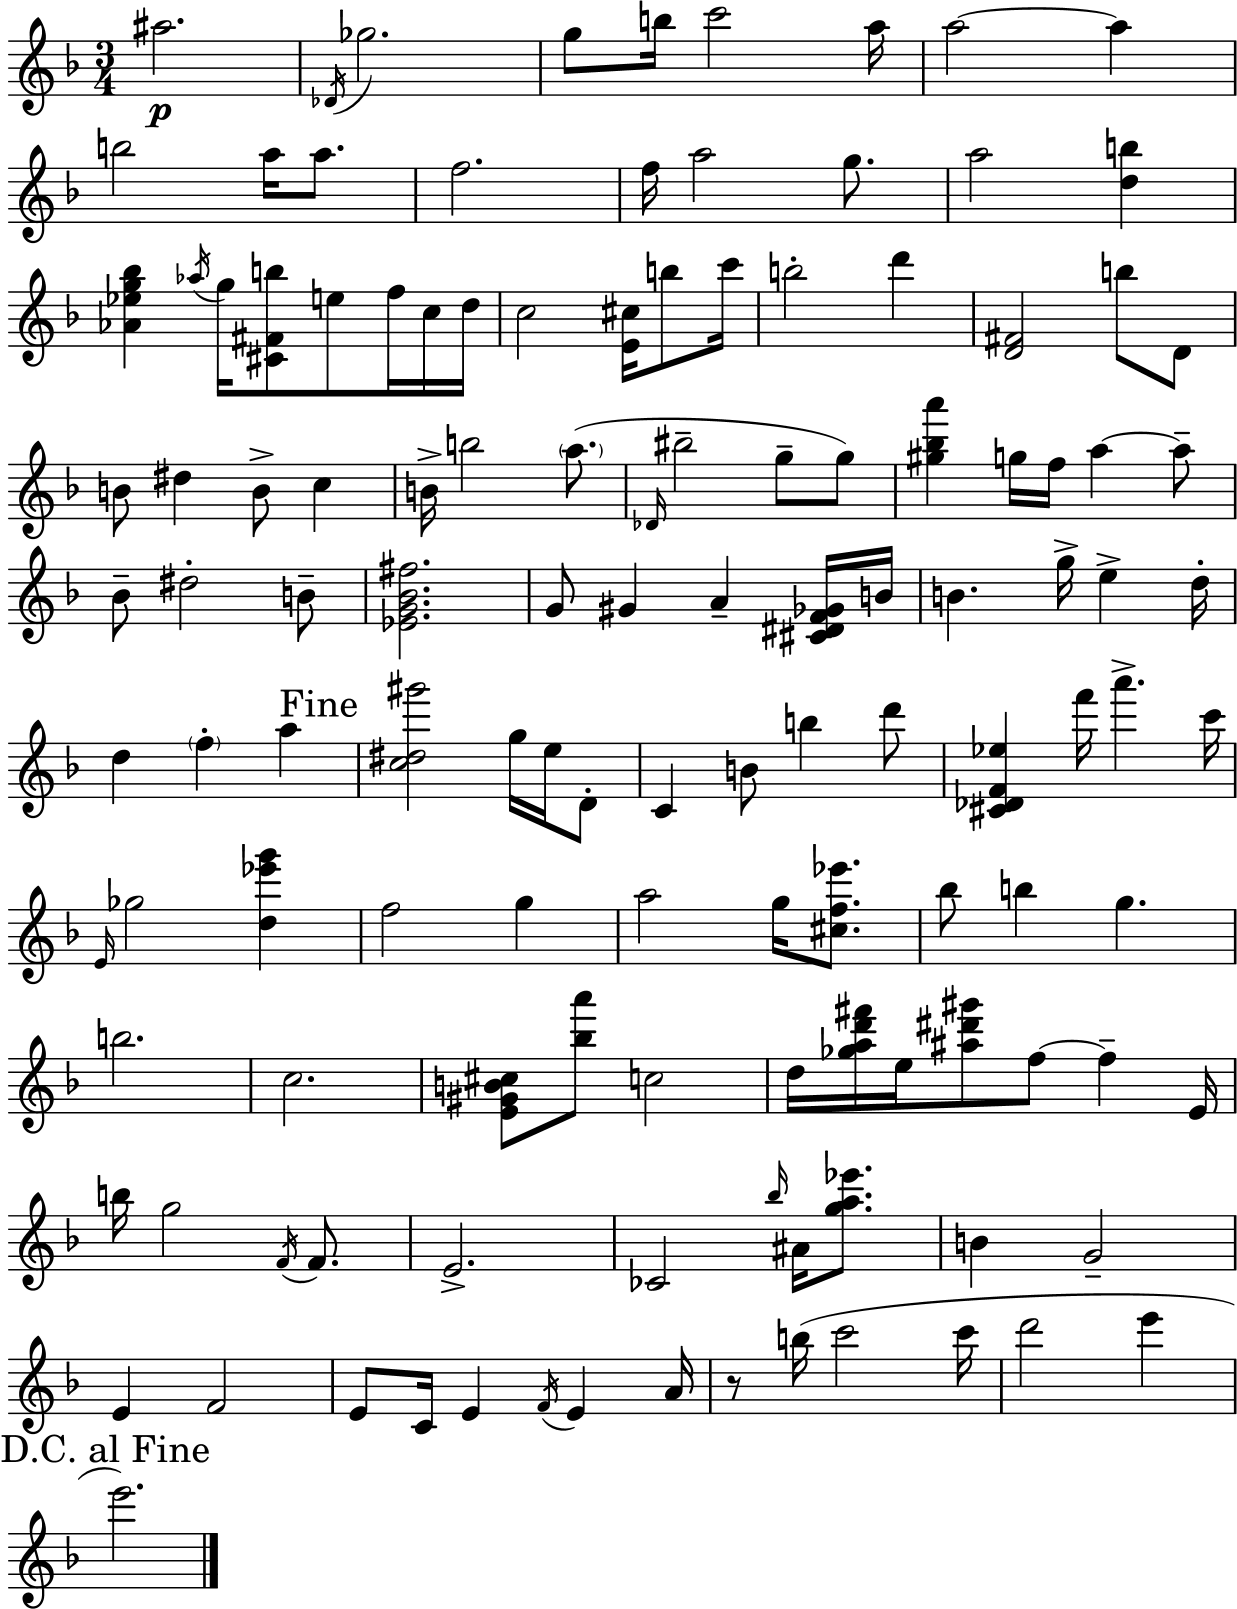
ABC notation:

X:1
T:
M:3/4
L:1/8
K:Dm
!p!^a6 | {/_D/2} _g6 | g =b/2 c'4 a/2 | a4- a2 |
=b4 a/2 a3/2 | f6 | f/2 a4 g3/2 | a4 [d=b]2 |
[_A_egb]2 {/_a/2} g/2 [^C^F=b] =e =f/2 =c/2 d/2 | c4 [E^c]/2 =b =c'/2 | .=b4 d'2 | [D^F]4 =b D |
=B ^d2 !accent!=B c2 | !accent!=B/2 =b4 (a3/2 | {_D/2} !tenuto!^b4 !tenuto!g g) | [^gba']2 =g/2 f/2 a2- !tenuto!a |
!tenuto!B .^d4 !tenuto!=B | [_EGB^f]6 | G ^G2 !tenuto!A2 [^C^DF_G]/2 =B/2 | =B3 !accent!g/2 !accent!e2 .d/2 |
d2 .f2 a2 "^Fine"| [c^d^g']4 =g/2 e/2 .=D | C2 =B =b2 d' | [^C_DF_e]2 f'/2 !accent!a'3 =c'/2 |
{E/2} _g4 [d_e'=g']2 | f4 g2 | a4 g/2 [^cf_e']3/2 | b =b2 g3 |
=b6 | c6 | [E^G=B^c] [_ba'] =c4 | d/2 [_gad'^f']/2 e/2 [^a^d'^g'] =f- !tenuto!=f2 E/2 |
=b/2 g4 {/F/2} F3/2 | !accent!E6 | _C4 {b/2} ^A/2 [g=a_e']3/2 | =B2 !tenuto!G4 |
E2 F4 | E C/2 E2 {/F/2} E2 A/2 | z (=b/2 c'4 c'/2 | d'4 e'2 |
e'6) "^D.C. al Fine"|]